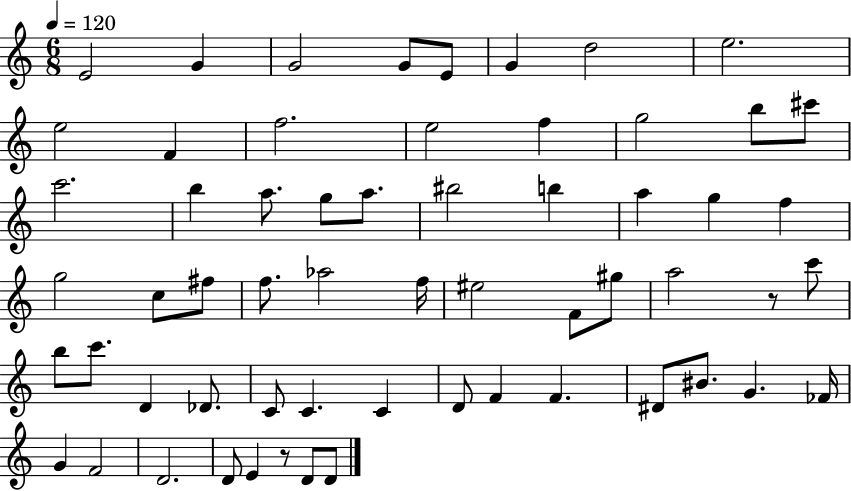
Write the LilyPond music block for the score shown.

{
  \clef treble
  \numericTimeSignature
  \time 6/8
  \key c \major
  \tempo 4 = 120
  e'2 g'4 | g'2 g'8 e'8 | g'4 d''2 | e''2. | \break e''2 f'4 | f''2. | e''2 f''4 | g''2 b''8 cis'''8 | \break c'''2. | b''4 a''8. g''8 a''8. | bis''2 b''4 | a''4 g''4 f''4 | \break g''2 c''8 fis''8 | f''8. aes''2 f''16 | eis''2 f'8 gis''8 | a''2 r8 c'''8 | \break b''8 c'''8. d'4 des'8. | c'8 c'4. c'4 | d'8 f'4 f'4. | dis'8 bis'8. g'4. fes'16 | \break g'4 f'2 | d'2. | d'8 e'4 r8 d'8 d'8 | \bar "|."
}